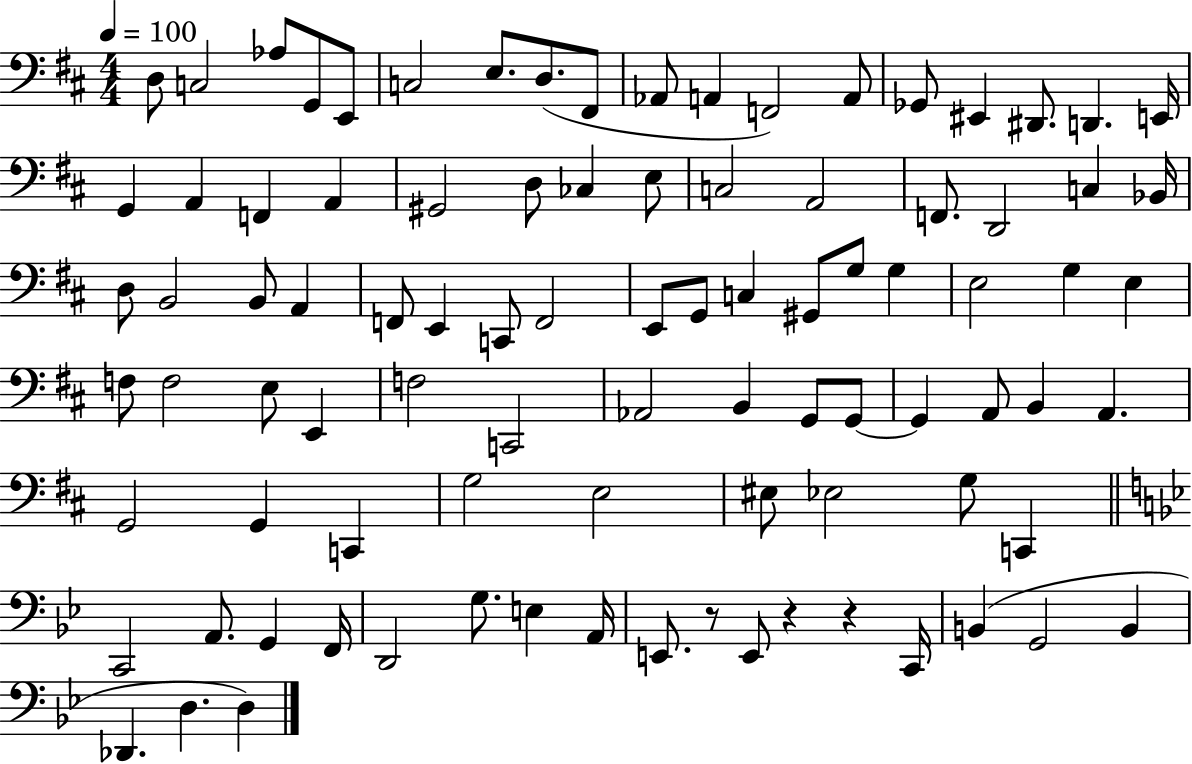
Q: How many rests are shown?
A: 3